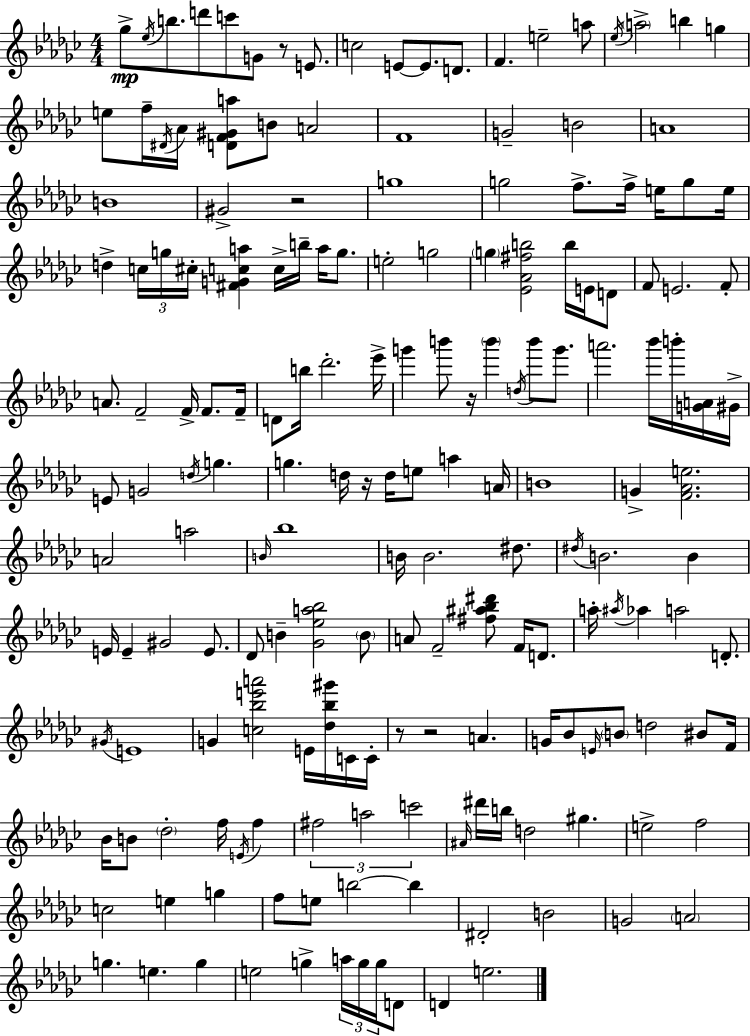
{
  \clef treble
  \numericTimeSignature
  \time 4/4
  \key ees \minor
  ges''8->\mp \acciaccatura { ees''16 } b''8. d'''8 c'''8 g'8 r8 e'8. | c''2 e'8~ e'8. d'8. | f'4. e''2-- a''8 | \acciaccatura { ees''16 } \parenthesize a''2-> b''4 g''4 | \break e''8 f''16-- \acciaccatura { dis'16 } aes'16 <d' f' gis' a''>8 b'8 a'2 | f'1 | g'2-- b'2 | a'1 | \break b'1 | gis'2-> r2 | g''1 | g''2 f''8.-> f''16-> e''16 g''8 e''16 | \break d''4-> \tuplet 3/2 { c''16 g''16 cis''16-. } <fis' g' c'' a''>4 c''16-> b''16-- a''16 g''8. | e''2-. g''2 | \parenthesize g''4 <ees' aes' fis'' b''>2 b''16 e'16 d'8 | f'8 e'2. f'8-. | \break a'8. f'2-- f'16-> f'8. f'16-- | d'8 b''16 des'''2.-. ees'''16-> | g'''4 b'''8 r16 \parenthesize b'''4 \acciaccatura { d''16 } b'''8 g'''8. | a'''2. bes'''16 b'''16-. <g' a'>16 gis'16-> | \break e'8 g'2 \acciaccatura { d''16 } g''4. | g''4. d''16 r16 d''16 e''8 a''4 a'16 | b'1 | g'4-> <f' aes' e''>2. | \break a'2 a''2 | \grace { b'16 } bes''1 | b'16 b'2. dis''8. | \acciaccatura { dis''16 } b'2. b'4 | \break e'16 e'4-- gis'2 e'8. | des'8 b'4-- <ges' ees'' a'' bes''>2 \parenthesize b'8 | a'8 f'2-- <fis'' ais'' bes'' dis'''>8 f'16 d'8. | a''16-. \acciaccatura { ais''16 } aes''4 a''2 d'8.-. | \break \acciaccatura { gis'16 } e'1 | g'4 <c'' bes'' e''' a'''>2 e'16 <des'' bes'' gis'''>16 c'16 c'16-. | r8 r2 a'4. | g'16 bes'8 \grace { e'16 } \parenthesize b'8 d''2 bis'8 f'16 | \break bes'16 b'8 \parenthesize des''2-. f''16 \acciaccatura { e'16 } f''4 | \tuplet 3/2 { fis''2 a''2 c'''2 } | \grace { ais'16 } dis'''16 b''16 d''2 gis''4. | e''2-> f''2 | \break c''2 e''4 g''4 | f''8 e''8 b''2~ b''4 | dis'2-. b'2 | g'2 \parenthesize a'2 | \break g''4. e''4. g''4 | e''2 g''4-> \tuplet 3/2 { a''16 g''16 g''16 } d'8 | d'4 e''2. | \bar "|."
}